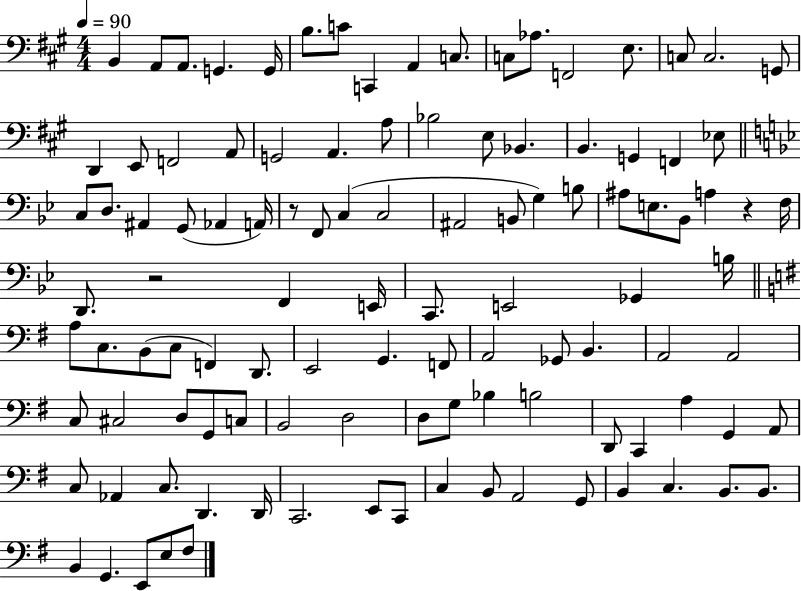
X:1
T:
M:4/4
L:1/8
Q:1/4=90
K:A clef=bass
B,,2 A,, A,,3/2 =G,,3 =G,,/2 | B,3/2 =C =C,,2 A,,2 =C,3/2 | =C, _A,3/2 =F,,4 E,3/2 | =C, =C,6 =G,, |
D,,2 E,, =F,,4 A,, | =G,,4 A,,3 A, | _B,4 E, _B,,3 | B,,3 =G,,2 =F,,2 _E, ||
K:Gm clef=bass
C, D,3/2 ^A,,2 (G,, _A,,2 =A,,/2) | z F,, (C,2 C,4 | ^A,,4 =B,, G,2) =B, | ^A, =E,3/2 B,, =A,2 z2 F,/2 |
D,,3/2 z4 F,,2 =E,,/2 | C,,3/2 =E,,4 _G,,2 =B,/2 ||
K:Em clef=bass
A, C,3/2 (B,, C, =F,,2) D,,3/2 | E,,4 G,,3 =F,, | A,,4 _G,, B,,3 | A,,4 A,,4 |
C, ^C,4 D, G,, =C, | B,,4 D,4 | D, G, _B,2 =B,4 | D,, C,,2 A,2 G,,2 A,, |
C, _A,,2 C,3/2 D,,3 D,,/2 | C,,6 E,, C,, | C,2 B,, A,,4 G,, | B,,2 C,3 B,,3/2 B,,3/2 |
B,,2 G,,3 E,, E, F, |]